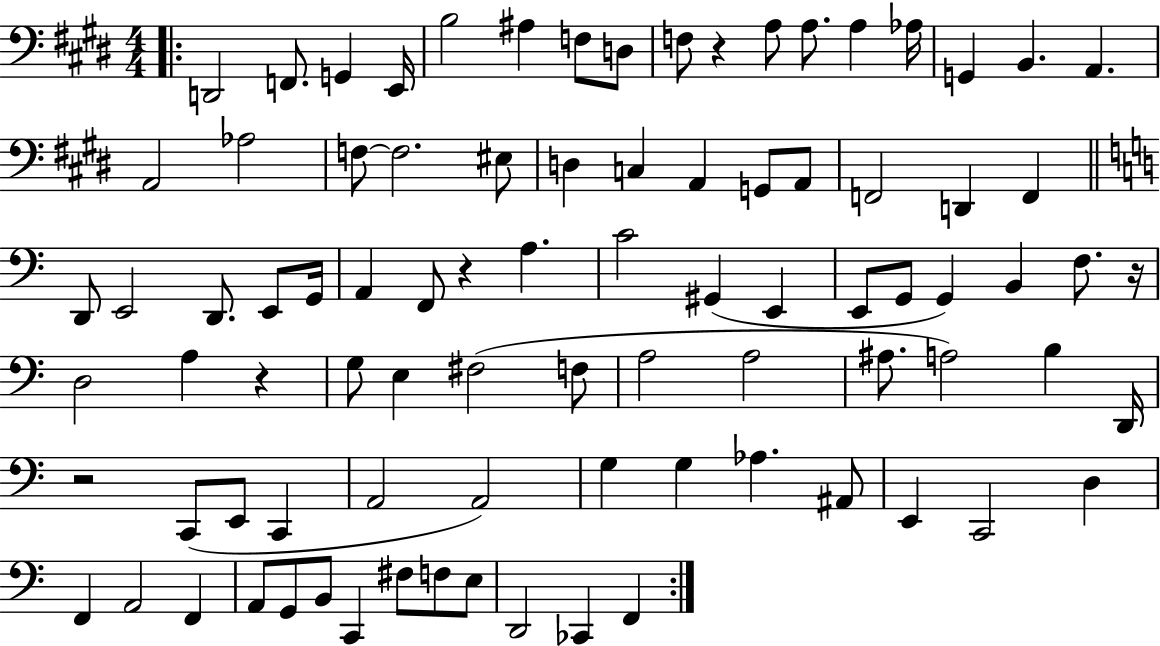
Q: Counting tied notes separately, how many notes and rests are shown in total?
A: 87